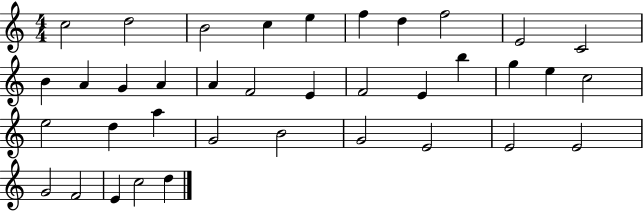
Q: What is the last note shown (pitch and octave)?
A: D5